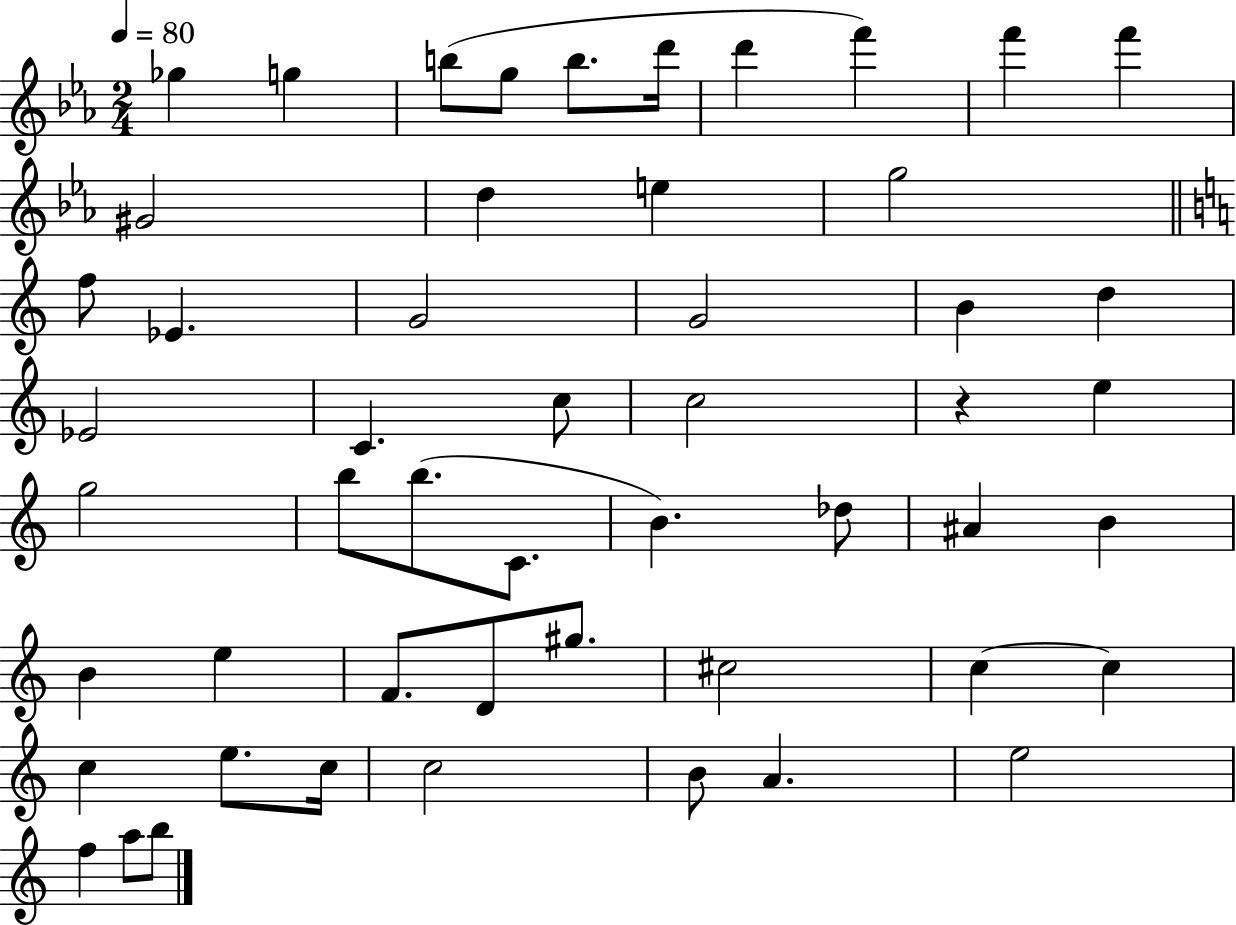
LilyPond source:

{
  \clef treble
  \numericTimeSignature
  \time 2/4
  \key ees \major
  \tempo 4 = 80
  ges''4 g''4 | b''8( g''8 b''8. d'''16 | d'''4 f'''4) | f'''4 f'''4 | \break gis'2 | d''4 e''4 | g''2 | \bar "||" \break \key c \major f''8 ees'4. | g'2 | g'2 | b'4 d''4 | \break ees'2 | c'4. c''8 | c''2 | r4 e''4 | \break g''2 | b''8 b''8.( c'8. | b'4.) des''8 | ais'4 b'4 | \break b'4 e''4 | f'8. d'8 gis''8. | cis''2 | c''4~ c''4 | \break c''4 e''8. c''16 | c''2 | b'8 a'4. | e''2 | \break f''4 a''8 b''8 | \bar "|."
}